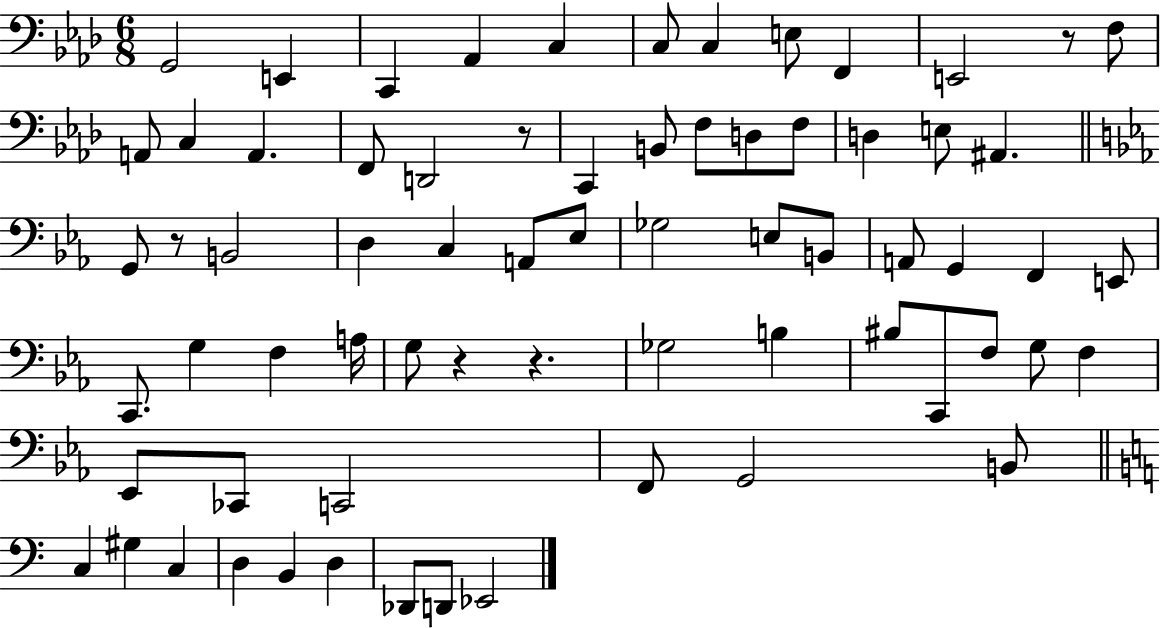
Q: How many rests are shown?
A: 5